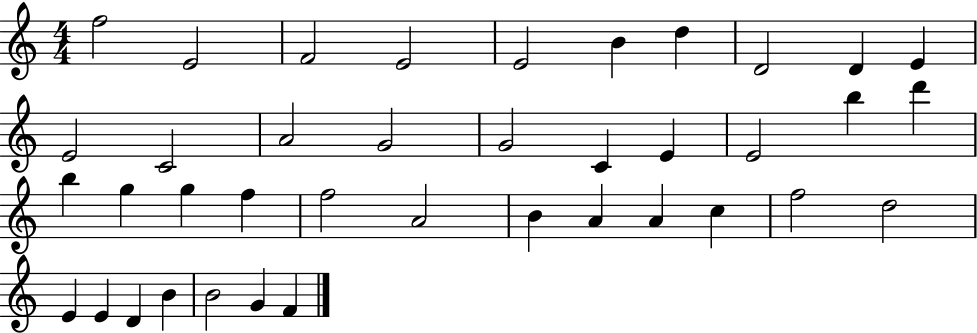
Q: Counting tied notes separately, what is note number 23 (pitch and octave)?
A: G5